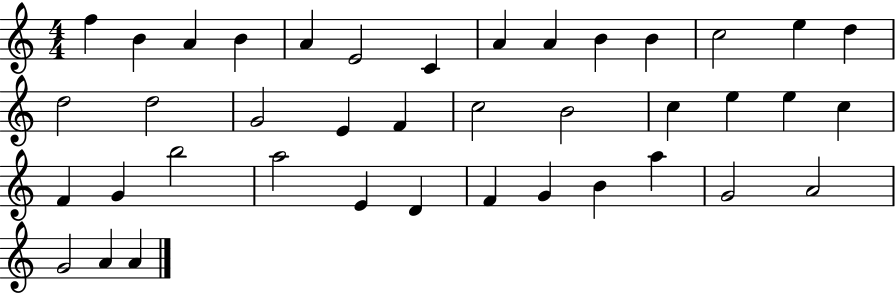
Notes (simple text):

F5/q B4/q A4/q B4/q A4/q E4/h C4/q A4/q A4/q B4/q B4/q C5/h E5/q D5/q D5/h D5/h G4/h E4/q F4/q C5/h B4/h C5/q E5/q E5/q C5/q F4/q G4/q B5/h A5/h E4/q D4/q F4/q G4/q B4/q A5/q G4/h A4/h G4/h A4/q A4/q